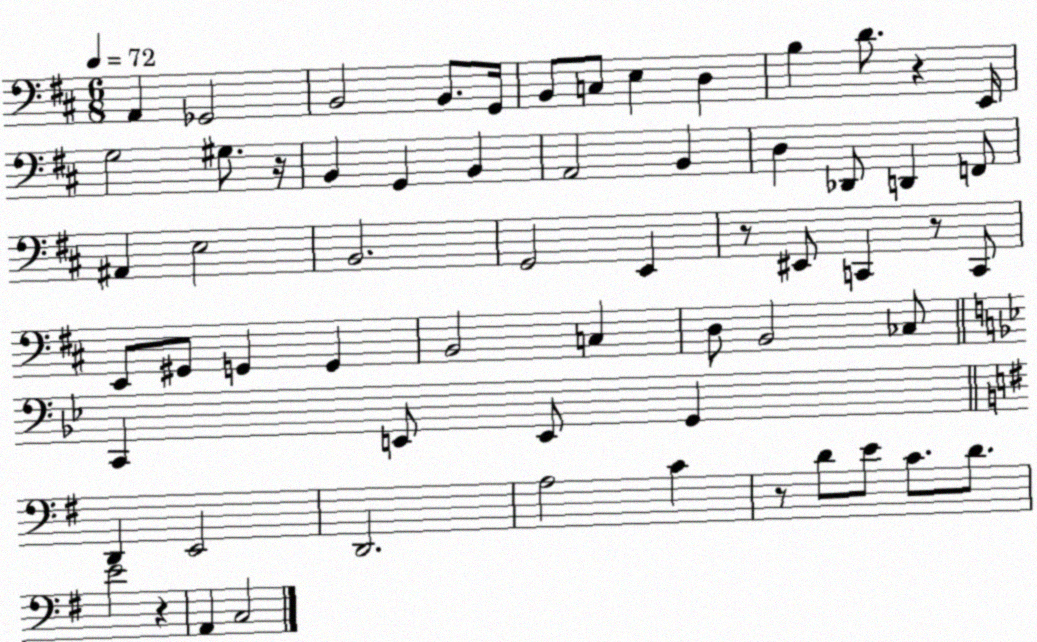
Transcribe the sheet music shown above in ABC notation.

X:1
T:
M:6/8
L:1/8
Q:1/4=72
K:D clef=bass
A,,2 _G,,4 | B,,4 B,,3/2 G,,/2 | B,, =C, E,2 D,2 | B,2 D3/2 z2 E,,/2 |
G,4 ^G,3/2 z/2 | B,,2 G,,2 B,,2 | A,,4 B,,2 | D,2 _D,, =D,,2 =F,, |
^A,,2 E,4 | B,,6 | G,,4 E,,2 | z ^E,, =C,,2 z =C,, |
E,, ^G,, =G,,2 =G,,2 | B,,4 =C,2 | D, B,,4 _C, ||
K:Bb clef=bass
C,,2 =E,, =E,, G,,2 ||
K:G clef=bass
D,,2 E,,4 | D,,6 | A,4 C2 | z D E C3/2 D3/2 |
E4 z2 | A,,2 C,4 |]